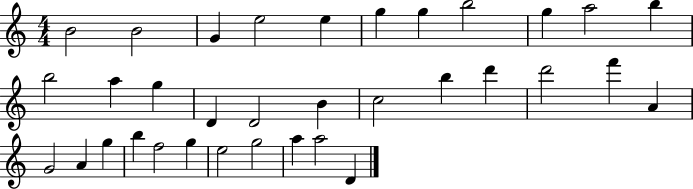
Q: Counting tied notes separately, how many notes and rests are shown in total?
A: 34